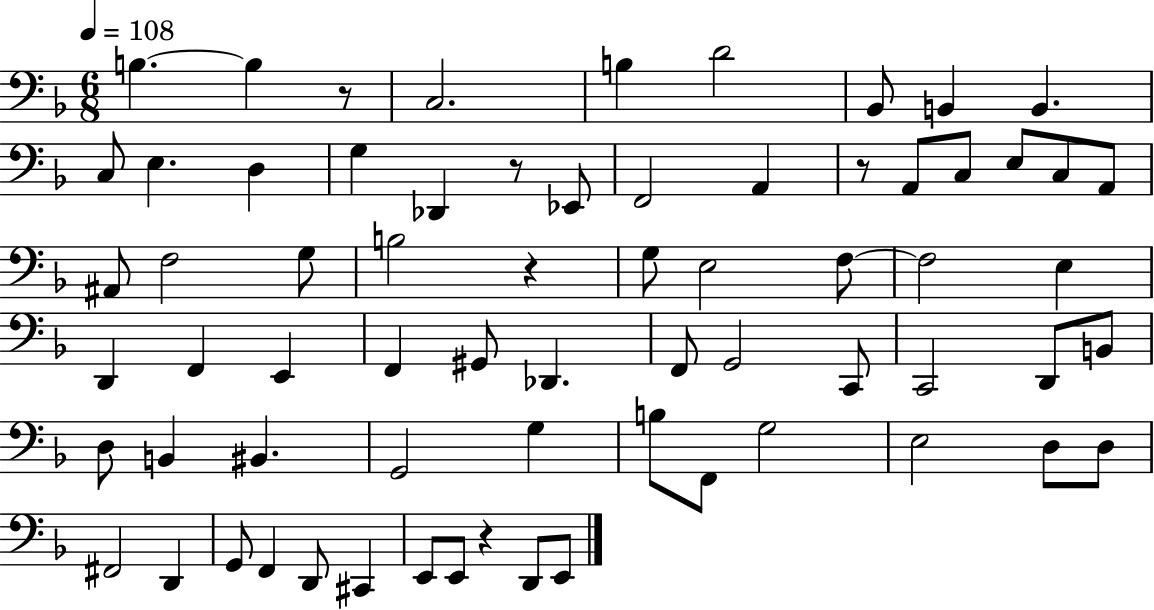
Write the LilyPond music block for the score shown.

{
  \clef bass
  \numericTimeSignature
  \time 6/8
  \key f \major
  \tempo 4 = 108
  b4.~ b4 r8 | c2. | b4 d'2 | bes,8 b,4 b,4. | \break c8 e4. d4 | g4 des,4 r8 ees,8 | f,2 a,4 | r8 a,8 c8 e8 c8 a,8 | \break ais,8 f2 g8 | b2 r4 | g8 e2 f8~ | f2 e4 | \break d,4 f,4 e,4 | f,4 gis,8 des,4. | f,8 g,2 c,8 | c,2 d,8 b,8 | \break d8 b,4 bis,4. | g,2 g4 | b8 f,8 g2 | e2 d8 d8 | \break fis,2 d,4 | g,8 f,4 d,8 cis,4 | e,8 e,8 r4 d,8 e,8 | \bar "|."
}